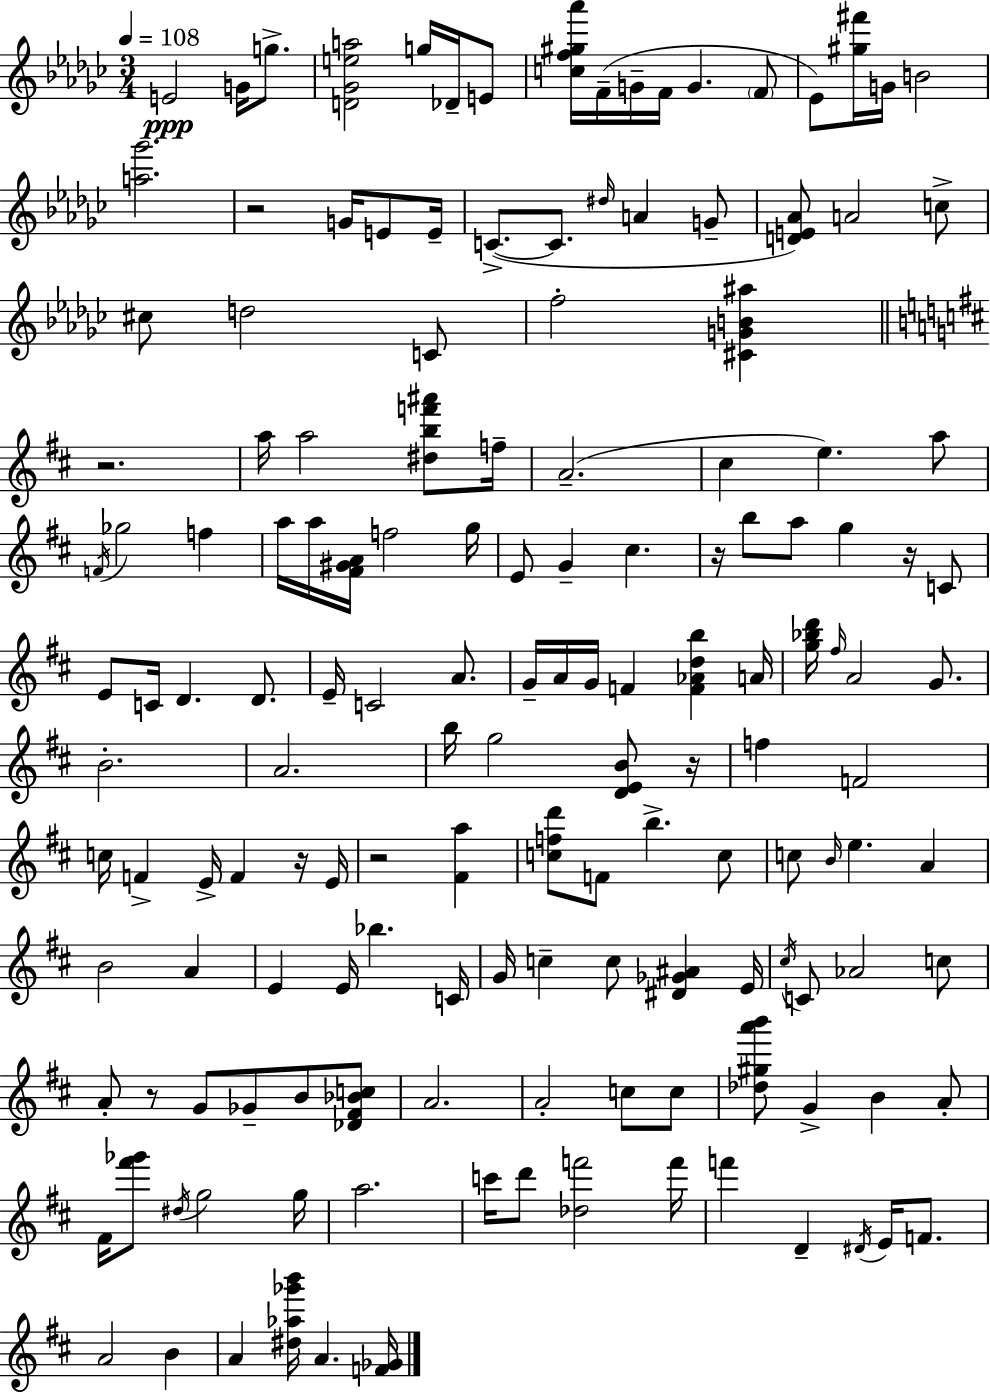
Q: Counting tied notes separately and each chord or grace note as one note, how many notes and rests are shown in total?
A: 152